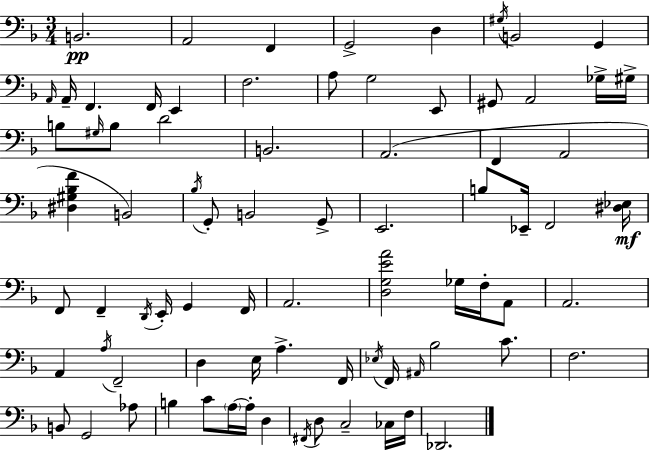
{
  \clef bass
  \numericTimeSignature
  \time 3/4
  \key d \minor
  b,2.\pp | a,2 f,4 | g,2-> d4 | \acciaccatura { gis16 } b,2 g,4 | \break \grace { a,16 } a,16-- f,4. f,16 e,4 | f2. | a8 g2 e,8 | gis,8 a,2 ges16-> gis16-> | \break b8 \grace { gis16 } b8 d'2 | b,2. | a,2.( | f,4 a,2 | \break <dis gis bes f'>4 b,2) | \acciaccatura { bes16 } g,8-. b,2 g,8-> | e,2. | b8 ees,16-- f,2 <dis ees>16\mf | \break f,8 f,4-- \acciaccatura { d,16 } e,16-. g,4 f,16 | a,2. | <d g e' a'>2 ges16 f16-. a,8 | a,2. | \break a,4 \acciaccatura { a16 } f,2-- | d4 e16 a4.-> f,16 | \acciaccatura { ees16 } f,16 \grace { ais,16 } bes2 c'8. | f2. | \break b,8 g,2 aes8 | b4 c'8 \parenthesize a16~ a16-. d4 | \acciaccatura { fis,16 } d8 c2-- ces16 f16 | des,2. | \break \bar "|."
}